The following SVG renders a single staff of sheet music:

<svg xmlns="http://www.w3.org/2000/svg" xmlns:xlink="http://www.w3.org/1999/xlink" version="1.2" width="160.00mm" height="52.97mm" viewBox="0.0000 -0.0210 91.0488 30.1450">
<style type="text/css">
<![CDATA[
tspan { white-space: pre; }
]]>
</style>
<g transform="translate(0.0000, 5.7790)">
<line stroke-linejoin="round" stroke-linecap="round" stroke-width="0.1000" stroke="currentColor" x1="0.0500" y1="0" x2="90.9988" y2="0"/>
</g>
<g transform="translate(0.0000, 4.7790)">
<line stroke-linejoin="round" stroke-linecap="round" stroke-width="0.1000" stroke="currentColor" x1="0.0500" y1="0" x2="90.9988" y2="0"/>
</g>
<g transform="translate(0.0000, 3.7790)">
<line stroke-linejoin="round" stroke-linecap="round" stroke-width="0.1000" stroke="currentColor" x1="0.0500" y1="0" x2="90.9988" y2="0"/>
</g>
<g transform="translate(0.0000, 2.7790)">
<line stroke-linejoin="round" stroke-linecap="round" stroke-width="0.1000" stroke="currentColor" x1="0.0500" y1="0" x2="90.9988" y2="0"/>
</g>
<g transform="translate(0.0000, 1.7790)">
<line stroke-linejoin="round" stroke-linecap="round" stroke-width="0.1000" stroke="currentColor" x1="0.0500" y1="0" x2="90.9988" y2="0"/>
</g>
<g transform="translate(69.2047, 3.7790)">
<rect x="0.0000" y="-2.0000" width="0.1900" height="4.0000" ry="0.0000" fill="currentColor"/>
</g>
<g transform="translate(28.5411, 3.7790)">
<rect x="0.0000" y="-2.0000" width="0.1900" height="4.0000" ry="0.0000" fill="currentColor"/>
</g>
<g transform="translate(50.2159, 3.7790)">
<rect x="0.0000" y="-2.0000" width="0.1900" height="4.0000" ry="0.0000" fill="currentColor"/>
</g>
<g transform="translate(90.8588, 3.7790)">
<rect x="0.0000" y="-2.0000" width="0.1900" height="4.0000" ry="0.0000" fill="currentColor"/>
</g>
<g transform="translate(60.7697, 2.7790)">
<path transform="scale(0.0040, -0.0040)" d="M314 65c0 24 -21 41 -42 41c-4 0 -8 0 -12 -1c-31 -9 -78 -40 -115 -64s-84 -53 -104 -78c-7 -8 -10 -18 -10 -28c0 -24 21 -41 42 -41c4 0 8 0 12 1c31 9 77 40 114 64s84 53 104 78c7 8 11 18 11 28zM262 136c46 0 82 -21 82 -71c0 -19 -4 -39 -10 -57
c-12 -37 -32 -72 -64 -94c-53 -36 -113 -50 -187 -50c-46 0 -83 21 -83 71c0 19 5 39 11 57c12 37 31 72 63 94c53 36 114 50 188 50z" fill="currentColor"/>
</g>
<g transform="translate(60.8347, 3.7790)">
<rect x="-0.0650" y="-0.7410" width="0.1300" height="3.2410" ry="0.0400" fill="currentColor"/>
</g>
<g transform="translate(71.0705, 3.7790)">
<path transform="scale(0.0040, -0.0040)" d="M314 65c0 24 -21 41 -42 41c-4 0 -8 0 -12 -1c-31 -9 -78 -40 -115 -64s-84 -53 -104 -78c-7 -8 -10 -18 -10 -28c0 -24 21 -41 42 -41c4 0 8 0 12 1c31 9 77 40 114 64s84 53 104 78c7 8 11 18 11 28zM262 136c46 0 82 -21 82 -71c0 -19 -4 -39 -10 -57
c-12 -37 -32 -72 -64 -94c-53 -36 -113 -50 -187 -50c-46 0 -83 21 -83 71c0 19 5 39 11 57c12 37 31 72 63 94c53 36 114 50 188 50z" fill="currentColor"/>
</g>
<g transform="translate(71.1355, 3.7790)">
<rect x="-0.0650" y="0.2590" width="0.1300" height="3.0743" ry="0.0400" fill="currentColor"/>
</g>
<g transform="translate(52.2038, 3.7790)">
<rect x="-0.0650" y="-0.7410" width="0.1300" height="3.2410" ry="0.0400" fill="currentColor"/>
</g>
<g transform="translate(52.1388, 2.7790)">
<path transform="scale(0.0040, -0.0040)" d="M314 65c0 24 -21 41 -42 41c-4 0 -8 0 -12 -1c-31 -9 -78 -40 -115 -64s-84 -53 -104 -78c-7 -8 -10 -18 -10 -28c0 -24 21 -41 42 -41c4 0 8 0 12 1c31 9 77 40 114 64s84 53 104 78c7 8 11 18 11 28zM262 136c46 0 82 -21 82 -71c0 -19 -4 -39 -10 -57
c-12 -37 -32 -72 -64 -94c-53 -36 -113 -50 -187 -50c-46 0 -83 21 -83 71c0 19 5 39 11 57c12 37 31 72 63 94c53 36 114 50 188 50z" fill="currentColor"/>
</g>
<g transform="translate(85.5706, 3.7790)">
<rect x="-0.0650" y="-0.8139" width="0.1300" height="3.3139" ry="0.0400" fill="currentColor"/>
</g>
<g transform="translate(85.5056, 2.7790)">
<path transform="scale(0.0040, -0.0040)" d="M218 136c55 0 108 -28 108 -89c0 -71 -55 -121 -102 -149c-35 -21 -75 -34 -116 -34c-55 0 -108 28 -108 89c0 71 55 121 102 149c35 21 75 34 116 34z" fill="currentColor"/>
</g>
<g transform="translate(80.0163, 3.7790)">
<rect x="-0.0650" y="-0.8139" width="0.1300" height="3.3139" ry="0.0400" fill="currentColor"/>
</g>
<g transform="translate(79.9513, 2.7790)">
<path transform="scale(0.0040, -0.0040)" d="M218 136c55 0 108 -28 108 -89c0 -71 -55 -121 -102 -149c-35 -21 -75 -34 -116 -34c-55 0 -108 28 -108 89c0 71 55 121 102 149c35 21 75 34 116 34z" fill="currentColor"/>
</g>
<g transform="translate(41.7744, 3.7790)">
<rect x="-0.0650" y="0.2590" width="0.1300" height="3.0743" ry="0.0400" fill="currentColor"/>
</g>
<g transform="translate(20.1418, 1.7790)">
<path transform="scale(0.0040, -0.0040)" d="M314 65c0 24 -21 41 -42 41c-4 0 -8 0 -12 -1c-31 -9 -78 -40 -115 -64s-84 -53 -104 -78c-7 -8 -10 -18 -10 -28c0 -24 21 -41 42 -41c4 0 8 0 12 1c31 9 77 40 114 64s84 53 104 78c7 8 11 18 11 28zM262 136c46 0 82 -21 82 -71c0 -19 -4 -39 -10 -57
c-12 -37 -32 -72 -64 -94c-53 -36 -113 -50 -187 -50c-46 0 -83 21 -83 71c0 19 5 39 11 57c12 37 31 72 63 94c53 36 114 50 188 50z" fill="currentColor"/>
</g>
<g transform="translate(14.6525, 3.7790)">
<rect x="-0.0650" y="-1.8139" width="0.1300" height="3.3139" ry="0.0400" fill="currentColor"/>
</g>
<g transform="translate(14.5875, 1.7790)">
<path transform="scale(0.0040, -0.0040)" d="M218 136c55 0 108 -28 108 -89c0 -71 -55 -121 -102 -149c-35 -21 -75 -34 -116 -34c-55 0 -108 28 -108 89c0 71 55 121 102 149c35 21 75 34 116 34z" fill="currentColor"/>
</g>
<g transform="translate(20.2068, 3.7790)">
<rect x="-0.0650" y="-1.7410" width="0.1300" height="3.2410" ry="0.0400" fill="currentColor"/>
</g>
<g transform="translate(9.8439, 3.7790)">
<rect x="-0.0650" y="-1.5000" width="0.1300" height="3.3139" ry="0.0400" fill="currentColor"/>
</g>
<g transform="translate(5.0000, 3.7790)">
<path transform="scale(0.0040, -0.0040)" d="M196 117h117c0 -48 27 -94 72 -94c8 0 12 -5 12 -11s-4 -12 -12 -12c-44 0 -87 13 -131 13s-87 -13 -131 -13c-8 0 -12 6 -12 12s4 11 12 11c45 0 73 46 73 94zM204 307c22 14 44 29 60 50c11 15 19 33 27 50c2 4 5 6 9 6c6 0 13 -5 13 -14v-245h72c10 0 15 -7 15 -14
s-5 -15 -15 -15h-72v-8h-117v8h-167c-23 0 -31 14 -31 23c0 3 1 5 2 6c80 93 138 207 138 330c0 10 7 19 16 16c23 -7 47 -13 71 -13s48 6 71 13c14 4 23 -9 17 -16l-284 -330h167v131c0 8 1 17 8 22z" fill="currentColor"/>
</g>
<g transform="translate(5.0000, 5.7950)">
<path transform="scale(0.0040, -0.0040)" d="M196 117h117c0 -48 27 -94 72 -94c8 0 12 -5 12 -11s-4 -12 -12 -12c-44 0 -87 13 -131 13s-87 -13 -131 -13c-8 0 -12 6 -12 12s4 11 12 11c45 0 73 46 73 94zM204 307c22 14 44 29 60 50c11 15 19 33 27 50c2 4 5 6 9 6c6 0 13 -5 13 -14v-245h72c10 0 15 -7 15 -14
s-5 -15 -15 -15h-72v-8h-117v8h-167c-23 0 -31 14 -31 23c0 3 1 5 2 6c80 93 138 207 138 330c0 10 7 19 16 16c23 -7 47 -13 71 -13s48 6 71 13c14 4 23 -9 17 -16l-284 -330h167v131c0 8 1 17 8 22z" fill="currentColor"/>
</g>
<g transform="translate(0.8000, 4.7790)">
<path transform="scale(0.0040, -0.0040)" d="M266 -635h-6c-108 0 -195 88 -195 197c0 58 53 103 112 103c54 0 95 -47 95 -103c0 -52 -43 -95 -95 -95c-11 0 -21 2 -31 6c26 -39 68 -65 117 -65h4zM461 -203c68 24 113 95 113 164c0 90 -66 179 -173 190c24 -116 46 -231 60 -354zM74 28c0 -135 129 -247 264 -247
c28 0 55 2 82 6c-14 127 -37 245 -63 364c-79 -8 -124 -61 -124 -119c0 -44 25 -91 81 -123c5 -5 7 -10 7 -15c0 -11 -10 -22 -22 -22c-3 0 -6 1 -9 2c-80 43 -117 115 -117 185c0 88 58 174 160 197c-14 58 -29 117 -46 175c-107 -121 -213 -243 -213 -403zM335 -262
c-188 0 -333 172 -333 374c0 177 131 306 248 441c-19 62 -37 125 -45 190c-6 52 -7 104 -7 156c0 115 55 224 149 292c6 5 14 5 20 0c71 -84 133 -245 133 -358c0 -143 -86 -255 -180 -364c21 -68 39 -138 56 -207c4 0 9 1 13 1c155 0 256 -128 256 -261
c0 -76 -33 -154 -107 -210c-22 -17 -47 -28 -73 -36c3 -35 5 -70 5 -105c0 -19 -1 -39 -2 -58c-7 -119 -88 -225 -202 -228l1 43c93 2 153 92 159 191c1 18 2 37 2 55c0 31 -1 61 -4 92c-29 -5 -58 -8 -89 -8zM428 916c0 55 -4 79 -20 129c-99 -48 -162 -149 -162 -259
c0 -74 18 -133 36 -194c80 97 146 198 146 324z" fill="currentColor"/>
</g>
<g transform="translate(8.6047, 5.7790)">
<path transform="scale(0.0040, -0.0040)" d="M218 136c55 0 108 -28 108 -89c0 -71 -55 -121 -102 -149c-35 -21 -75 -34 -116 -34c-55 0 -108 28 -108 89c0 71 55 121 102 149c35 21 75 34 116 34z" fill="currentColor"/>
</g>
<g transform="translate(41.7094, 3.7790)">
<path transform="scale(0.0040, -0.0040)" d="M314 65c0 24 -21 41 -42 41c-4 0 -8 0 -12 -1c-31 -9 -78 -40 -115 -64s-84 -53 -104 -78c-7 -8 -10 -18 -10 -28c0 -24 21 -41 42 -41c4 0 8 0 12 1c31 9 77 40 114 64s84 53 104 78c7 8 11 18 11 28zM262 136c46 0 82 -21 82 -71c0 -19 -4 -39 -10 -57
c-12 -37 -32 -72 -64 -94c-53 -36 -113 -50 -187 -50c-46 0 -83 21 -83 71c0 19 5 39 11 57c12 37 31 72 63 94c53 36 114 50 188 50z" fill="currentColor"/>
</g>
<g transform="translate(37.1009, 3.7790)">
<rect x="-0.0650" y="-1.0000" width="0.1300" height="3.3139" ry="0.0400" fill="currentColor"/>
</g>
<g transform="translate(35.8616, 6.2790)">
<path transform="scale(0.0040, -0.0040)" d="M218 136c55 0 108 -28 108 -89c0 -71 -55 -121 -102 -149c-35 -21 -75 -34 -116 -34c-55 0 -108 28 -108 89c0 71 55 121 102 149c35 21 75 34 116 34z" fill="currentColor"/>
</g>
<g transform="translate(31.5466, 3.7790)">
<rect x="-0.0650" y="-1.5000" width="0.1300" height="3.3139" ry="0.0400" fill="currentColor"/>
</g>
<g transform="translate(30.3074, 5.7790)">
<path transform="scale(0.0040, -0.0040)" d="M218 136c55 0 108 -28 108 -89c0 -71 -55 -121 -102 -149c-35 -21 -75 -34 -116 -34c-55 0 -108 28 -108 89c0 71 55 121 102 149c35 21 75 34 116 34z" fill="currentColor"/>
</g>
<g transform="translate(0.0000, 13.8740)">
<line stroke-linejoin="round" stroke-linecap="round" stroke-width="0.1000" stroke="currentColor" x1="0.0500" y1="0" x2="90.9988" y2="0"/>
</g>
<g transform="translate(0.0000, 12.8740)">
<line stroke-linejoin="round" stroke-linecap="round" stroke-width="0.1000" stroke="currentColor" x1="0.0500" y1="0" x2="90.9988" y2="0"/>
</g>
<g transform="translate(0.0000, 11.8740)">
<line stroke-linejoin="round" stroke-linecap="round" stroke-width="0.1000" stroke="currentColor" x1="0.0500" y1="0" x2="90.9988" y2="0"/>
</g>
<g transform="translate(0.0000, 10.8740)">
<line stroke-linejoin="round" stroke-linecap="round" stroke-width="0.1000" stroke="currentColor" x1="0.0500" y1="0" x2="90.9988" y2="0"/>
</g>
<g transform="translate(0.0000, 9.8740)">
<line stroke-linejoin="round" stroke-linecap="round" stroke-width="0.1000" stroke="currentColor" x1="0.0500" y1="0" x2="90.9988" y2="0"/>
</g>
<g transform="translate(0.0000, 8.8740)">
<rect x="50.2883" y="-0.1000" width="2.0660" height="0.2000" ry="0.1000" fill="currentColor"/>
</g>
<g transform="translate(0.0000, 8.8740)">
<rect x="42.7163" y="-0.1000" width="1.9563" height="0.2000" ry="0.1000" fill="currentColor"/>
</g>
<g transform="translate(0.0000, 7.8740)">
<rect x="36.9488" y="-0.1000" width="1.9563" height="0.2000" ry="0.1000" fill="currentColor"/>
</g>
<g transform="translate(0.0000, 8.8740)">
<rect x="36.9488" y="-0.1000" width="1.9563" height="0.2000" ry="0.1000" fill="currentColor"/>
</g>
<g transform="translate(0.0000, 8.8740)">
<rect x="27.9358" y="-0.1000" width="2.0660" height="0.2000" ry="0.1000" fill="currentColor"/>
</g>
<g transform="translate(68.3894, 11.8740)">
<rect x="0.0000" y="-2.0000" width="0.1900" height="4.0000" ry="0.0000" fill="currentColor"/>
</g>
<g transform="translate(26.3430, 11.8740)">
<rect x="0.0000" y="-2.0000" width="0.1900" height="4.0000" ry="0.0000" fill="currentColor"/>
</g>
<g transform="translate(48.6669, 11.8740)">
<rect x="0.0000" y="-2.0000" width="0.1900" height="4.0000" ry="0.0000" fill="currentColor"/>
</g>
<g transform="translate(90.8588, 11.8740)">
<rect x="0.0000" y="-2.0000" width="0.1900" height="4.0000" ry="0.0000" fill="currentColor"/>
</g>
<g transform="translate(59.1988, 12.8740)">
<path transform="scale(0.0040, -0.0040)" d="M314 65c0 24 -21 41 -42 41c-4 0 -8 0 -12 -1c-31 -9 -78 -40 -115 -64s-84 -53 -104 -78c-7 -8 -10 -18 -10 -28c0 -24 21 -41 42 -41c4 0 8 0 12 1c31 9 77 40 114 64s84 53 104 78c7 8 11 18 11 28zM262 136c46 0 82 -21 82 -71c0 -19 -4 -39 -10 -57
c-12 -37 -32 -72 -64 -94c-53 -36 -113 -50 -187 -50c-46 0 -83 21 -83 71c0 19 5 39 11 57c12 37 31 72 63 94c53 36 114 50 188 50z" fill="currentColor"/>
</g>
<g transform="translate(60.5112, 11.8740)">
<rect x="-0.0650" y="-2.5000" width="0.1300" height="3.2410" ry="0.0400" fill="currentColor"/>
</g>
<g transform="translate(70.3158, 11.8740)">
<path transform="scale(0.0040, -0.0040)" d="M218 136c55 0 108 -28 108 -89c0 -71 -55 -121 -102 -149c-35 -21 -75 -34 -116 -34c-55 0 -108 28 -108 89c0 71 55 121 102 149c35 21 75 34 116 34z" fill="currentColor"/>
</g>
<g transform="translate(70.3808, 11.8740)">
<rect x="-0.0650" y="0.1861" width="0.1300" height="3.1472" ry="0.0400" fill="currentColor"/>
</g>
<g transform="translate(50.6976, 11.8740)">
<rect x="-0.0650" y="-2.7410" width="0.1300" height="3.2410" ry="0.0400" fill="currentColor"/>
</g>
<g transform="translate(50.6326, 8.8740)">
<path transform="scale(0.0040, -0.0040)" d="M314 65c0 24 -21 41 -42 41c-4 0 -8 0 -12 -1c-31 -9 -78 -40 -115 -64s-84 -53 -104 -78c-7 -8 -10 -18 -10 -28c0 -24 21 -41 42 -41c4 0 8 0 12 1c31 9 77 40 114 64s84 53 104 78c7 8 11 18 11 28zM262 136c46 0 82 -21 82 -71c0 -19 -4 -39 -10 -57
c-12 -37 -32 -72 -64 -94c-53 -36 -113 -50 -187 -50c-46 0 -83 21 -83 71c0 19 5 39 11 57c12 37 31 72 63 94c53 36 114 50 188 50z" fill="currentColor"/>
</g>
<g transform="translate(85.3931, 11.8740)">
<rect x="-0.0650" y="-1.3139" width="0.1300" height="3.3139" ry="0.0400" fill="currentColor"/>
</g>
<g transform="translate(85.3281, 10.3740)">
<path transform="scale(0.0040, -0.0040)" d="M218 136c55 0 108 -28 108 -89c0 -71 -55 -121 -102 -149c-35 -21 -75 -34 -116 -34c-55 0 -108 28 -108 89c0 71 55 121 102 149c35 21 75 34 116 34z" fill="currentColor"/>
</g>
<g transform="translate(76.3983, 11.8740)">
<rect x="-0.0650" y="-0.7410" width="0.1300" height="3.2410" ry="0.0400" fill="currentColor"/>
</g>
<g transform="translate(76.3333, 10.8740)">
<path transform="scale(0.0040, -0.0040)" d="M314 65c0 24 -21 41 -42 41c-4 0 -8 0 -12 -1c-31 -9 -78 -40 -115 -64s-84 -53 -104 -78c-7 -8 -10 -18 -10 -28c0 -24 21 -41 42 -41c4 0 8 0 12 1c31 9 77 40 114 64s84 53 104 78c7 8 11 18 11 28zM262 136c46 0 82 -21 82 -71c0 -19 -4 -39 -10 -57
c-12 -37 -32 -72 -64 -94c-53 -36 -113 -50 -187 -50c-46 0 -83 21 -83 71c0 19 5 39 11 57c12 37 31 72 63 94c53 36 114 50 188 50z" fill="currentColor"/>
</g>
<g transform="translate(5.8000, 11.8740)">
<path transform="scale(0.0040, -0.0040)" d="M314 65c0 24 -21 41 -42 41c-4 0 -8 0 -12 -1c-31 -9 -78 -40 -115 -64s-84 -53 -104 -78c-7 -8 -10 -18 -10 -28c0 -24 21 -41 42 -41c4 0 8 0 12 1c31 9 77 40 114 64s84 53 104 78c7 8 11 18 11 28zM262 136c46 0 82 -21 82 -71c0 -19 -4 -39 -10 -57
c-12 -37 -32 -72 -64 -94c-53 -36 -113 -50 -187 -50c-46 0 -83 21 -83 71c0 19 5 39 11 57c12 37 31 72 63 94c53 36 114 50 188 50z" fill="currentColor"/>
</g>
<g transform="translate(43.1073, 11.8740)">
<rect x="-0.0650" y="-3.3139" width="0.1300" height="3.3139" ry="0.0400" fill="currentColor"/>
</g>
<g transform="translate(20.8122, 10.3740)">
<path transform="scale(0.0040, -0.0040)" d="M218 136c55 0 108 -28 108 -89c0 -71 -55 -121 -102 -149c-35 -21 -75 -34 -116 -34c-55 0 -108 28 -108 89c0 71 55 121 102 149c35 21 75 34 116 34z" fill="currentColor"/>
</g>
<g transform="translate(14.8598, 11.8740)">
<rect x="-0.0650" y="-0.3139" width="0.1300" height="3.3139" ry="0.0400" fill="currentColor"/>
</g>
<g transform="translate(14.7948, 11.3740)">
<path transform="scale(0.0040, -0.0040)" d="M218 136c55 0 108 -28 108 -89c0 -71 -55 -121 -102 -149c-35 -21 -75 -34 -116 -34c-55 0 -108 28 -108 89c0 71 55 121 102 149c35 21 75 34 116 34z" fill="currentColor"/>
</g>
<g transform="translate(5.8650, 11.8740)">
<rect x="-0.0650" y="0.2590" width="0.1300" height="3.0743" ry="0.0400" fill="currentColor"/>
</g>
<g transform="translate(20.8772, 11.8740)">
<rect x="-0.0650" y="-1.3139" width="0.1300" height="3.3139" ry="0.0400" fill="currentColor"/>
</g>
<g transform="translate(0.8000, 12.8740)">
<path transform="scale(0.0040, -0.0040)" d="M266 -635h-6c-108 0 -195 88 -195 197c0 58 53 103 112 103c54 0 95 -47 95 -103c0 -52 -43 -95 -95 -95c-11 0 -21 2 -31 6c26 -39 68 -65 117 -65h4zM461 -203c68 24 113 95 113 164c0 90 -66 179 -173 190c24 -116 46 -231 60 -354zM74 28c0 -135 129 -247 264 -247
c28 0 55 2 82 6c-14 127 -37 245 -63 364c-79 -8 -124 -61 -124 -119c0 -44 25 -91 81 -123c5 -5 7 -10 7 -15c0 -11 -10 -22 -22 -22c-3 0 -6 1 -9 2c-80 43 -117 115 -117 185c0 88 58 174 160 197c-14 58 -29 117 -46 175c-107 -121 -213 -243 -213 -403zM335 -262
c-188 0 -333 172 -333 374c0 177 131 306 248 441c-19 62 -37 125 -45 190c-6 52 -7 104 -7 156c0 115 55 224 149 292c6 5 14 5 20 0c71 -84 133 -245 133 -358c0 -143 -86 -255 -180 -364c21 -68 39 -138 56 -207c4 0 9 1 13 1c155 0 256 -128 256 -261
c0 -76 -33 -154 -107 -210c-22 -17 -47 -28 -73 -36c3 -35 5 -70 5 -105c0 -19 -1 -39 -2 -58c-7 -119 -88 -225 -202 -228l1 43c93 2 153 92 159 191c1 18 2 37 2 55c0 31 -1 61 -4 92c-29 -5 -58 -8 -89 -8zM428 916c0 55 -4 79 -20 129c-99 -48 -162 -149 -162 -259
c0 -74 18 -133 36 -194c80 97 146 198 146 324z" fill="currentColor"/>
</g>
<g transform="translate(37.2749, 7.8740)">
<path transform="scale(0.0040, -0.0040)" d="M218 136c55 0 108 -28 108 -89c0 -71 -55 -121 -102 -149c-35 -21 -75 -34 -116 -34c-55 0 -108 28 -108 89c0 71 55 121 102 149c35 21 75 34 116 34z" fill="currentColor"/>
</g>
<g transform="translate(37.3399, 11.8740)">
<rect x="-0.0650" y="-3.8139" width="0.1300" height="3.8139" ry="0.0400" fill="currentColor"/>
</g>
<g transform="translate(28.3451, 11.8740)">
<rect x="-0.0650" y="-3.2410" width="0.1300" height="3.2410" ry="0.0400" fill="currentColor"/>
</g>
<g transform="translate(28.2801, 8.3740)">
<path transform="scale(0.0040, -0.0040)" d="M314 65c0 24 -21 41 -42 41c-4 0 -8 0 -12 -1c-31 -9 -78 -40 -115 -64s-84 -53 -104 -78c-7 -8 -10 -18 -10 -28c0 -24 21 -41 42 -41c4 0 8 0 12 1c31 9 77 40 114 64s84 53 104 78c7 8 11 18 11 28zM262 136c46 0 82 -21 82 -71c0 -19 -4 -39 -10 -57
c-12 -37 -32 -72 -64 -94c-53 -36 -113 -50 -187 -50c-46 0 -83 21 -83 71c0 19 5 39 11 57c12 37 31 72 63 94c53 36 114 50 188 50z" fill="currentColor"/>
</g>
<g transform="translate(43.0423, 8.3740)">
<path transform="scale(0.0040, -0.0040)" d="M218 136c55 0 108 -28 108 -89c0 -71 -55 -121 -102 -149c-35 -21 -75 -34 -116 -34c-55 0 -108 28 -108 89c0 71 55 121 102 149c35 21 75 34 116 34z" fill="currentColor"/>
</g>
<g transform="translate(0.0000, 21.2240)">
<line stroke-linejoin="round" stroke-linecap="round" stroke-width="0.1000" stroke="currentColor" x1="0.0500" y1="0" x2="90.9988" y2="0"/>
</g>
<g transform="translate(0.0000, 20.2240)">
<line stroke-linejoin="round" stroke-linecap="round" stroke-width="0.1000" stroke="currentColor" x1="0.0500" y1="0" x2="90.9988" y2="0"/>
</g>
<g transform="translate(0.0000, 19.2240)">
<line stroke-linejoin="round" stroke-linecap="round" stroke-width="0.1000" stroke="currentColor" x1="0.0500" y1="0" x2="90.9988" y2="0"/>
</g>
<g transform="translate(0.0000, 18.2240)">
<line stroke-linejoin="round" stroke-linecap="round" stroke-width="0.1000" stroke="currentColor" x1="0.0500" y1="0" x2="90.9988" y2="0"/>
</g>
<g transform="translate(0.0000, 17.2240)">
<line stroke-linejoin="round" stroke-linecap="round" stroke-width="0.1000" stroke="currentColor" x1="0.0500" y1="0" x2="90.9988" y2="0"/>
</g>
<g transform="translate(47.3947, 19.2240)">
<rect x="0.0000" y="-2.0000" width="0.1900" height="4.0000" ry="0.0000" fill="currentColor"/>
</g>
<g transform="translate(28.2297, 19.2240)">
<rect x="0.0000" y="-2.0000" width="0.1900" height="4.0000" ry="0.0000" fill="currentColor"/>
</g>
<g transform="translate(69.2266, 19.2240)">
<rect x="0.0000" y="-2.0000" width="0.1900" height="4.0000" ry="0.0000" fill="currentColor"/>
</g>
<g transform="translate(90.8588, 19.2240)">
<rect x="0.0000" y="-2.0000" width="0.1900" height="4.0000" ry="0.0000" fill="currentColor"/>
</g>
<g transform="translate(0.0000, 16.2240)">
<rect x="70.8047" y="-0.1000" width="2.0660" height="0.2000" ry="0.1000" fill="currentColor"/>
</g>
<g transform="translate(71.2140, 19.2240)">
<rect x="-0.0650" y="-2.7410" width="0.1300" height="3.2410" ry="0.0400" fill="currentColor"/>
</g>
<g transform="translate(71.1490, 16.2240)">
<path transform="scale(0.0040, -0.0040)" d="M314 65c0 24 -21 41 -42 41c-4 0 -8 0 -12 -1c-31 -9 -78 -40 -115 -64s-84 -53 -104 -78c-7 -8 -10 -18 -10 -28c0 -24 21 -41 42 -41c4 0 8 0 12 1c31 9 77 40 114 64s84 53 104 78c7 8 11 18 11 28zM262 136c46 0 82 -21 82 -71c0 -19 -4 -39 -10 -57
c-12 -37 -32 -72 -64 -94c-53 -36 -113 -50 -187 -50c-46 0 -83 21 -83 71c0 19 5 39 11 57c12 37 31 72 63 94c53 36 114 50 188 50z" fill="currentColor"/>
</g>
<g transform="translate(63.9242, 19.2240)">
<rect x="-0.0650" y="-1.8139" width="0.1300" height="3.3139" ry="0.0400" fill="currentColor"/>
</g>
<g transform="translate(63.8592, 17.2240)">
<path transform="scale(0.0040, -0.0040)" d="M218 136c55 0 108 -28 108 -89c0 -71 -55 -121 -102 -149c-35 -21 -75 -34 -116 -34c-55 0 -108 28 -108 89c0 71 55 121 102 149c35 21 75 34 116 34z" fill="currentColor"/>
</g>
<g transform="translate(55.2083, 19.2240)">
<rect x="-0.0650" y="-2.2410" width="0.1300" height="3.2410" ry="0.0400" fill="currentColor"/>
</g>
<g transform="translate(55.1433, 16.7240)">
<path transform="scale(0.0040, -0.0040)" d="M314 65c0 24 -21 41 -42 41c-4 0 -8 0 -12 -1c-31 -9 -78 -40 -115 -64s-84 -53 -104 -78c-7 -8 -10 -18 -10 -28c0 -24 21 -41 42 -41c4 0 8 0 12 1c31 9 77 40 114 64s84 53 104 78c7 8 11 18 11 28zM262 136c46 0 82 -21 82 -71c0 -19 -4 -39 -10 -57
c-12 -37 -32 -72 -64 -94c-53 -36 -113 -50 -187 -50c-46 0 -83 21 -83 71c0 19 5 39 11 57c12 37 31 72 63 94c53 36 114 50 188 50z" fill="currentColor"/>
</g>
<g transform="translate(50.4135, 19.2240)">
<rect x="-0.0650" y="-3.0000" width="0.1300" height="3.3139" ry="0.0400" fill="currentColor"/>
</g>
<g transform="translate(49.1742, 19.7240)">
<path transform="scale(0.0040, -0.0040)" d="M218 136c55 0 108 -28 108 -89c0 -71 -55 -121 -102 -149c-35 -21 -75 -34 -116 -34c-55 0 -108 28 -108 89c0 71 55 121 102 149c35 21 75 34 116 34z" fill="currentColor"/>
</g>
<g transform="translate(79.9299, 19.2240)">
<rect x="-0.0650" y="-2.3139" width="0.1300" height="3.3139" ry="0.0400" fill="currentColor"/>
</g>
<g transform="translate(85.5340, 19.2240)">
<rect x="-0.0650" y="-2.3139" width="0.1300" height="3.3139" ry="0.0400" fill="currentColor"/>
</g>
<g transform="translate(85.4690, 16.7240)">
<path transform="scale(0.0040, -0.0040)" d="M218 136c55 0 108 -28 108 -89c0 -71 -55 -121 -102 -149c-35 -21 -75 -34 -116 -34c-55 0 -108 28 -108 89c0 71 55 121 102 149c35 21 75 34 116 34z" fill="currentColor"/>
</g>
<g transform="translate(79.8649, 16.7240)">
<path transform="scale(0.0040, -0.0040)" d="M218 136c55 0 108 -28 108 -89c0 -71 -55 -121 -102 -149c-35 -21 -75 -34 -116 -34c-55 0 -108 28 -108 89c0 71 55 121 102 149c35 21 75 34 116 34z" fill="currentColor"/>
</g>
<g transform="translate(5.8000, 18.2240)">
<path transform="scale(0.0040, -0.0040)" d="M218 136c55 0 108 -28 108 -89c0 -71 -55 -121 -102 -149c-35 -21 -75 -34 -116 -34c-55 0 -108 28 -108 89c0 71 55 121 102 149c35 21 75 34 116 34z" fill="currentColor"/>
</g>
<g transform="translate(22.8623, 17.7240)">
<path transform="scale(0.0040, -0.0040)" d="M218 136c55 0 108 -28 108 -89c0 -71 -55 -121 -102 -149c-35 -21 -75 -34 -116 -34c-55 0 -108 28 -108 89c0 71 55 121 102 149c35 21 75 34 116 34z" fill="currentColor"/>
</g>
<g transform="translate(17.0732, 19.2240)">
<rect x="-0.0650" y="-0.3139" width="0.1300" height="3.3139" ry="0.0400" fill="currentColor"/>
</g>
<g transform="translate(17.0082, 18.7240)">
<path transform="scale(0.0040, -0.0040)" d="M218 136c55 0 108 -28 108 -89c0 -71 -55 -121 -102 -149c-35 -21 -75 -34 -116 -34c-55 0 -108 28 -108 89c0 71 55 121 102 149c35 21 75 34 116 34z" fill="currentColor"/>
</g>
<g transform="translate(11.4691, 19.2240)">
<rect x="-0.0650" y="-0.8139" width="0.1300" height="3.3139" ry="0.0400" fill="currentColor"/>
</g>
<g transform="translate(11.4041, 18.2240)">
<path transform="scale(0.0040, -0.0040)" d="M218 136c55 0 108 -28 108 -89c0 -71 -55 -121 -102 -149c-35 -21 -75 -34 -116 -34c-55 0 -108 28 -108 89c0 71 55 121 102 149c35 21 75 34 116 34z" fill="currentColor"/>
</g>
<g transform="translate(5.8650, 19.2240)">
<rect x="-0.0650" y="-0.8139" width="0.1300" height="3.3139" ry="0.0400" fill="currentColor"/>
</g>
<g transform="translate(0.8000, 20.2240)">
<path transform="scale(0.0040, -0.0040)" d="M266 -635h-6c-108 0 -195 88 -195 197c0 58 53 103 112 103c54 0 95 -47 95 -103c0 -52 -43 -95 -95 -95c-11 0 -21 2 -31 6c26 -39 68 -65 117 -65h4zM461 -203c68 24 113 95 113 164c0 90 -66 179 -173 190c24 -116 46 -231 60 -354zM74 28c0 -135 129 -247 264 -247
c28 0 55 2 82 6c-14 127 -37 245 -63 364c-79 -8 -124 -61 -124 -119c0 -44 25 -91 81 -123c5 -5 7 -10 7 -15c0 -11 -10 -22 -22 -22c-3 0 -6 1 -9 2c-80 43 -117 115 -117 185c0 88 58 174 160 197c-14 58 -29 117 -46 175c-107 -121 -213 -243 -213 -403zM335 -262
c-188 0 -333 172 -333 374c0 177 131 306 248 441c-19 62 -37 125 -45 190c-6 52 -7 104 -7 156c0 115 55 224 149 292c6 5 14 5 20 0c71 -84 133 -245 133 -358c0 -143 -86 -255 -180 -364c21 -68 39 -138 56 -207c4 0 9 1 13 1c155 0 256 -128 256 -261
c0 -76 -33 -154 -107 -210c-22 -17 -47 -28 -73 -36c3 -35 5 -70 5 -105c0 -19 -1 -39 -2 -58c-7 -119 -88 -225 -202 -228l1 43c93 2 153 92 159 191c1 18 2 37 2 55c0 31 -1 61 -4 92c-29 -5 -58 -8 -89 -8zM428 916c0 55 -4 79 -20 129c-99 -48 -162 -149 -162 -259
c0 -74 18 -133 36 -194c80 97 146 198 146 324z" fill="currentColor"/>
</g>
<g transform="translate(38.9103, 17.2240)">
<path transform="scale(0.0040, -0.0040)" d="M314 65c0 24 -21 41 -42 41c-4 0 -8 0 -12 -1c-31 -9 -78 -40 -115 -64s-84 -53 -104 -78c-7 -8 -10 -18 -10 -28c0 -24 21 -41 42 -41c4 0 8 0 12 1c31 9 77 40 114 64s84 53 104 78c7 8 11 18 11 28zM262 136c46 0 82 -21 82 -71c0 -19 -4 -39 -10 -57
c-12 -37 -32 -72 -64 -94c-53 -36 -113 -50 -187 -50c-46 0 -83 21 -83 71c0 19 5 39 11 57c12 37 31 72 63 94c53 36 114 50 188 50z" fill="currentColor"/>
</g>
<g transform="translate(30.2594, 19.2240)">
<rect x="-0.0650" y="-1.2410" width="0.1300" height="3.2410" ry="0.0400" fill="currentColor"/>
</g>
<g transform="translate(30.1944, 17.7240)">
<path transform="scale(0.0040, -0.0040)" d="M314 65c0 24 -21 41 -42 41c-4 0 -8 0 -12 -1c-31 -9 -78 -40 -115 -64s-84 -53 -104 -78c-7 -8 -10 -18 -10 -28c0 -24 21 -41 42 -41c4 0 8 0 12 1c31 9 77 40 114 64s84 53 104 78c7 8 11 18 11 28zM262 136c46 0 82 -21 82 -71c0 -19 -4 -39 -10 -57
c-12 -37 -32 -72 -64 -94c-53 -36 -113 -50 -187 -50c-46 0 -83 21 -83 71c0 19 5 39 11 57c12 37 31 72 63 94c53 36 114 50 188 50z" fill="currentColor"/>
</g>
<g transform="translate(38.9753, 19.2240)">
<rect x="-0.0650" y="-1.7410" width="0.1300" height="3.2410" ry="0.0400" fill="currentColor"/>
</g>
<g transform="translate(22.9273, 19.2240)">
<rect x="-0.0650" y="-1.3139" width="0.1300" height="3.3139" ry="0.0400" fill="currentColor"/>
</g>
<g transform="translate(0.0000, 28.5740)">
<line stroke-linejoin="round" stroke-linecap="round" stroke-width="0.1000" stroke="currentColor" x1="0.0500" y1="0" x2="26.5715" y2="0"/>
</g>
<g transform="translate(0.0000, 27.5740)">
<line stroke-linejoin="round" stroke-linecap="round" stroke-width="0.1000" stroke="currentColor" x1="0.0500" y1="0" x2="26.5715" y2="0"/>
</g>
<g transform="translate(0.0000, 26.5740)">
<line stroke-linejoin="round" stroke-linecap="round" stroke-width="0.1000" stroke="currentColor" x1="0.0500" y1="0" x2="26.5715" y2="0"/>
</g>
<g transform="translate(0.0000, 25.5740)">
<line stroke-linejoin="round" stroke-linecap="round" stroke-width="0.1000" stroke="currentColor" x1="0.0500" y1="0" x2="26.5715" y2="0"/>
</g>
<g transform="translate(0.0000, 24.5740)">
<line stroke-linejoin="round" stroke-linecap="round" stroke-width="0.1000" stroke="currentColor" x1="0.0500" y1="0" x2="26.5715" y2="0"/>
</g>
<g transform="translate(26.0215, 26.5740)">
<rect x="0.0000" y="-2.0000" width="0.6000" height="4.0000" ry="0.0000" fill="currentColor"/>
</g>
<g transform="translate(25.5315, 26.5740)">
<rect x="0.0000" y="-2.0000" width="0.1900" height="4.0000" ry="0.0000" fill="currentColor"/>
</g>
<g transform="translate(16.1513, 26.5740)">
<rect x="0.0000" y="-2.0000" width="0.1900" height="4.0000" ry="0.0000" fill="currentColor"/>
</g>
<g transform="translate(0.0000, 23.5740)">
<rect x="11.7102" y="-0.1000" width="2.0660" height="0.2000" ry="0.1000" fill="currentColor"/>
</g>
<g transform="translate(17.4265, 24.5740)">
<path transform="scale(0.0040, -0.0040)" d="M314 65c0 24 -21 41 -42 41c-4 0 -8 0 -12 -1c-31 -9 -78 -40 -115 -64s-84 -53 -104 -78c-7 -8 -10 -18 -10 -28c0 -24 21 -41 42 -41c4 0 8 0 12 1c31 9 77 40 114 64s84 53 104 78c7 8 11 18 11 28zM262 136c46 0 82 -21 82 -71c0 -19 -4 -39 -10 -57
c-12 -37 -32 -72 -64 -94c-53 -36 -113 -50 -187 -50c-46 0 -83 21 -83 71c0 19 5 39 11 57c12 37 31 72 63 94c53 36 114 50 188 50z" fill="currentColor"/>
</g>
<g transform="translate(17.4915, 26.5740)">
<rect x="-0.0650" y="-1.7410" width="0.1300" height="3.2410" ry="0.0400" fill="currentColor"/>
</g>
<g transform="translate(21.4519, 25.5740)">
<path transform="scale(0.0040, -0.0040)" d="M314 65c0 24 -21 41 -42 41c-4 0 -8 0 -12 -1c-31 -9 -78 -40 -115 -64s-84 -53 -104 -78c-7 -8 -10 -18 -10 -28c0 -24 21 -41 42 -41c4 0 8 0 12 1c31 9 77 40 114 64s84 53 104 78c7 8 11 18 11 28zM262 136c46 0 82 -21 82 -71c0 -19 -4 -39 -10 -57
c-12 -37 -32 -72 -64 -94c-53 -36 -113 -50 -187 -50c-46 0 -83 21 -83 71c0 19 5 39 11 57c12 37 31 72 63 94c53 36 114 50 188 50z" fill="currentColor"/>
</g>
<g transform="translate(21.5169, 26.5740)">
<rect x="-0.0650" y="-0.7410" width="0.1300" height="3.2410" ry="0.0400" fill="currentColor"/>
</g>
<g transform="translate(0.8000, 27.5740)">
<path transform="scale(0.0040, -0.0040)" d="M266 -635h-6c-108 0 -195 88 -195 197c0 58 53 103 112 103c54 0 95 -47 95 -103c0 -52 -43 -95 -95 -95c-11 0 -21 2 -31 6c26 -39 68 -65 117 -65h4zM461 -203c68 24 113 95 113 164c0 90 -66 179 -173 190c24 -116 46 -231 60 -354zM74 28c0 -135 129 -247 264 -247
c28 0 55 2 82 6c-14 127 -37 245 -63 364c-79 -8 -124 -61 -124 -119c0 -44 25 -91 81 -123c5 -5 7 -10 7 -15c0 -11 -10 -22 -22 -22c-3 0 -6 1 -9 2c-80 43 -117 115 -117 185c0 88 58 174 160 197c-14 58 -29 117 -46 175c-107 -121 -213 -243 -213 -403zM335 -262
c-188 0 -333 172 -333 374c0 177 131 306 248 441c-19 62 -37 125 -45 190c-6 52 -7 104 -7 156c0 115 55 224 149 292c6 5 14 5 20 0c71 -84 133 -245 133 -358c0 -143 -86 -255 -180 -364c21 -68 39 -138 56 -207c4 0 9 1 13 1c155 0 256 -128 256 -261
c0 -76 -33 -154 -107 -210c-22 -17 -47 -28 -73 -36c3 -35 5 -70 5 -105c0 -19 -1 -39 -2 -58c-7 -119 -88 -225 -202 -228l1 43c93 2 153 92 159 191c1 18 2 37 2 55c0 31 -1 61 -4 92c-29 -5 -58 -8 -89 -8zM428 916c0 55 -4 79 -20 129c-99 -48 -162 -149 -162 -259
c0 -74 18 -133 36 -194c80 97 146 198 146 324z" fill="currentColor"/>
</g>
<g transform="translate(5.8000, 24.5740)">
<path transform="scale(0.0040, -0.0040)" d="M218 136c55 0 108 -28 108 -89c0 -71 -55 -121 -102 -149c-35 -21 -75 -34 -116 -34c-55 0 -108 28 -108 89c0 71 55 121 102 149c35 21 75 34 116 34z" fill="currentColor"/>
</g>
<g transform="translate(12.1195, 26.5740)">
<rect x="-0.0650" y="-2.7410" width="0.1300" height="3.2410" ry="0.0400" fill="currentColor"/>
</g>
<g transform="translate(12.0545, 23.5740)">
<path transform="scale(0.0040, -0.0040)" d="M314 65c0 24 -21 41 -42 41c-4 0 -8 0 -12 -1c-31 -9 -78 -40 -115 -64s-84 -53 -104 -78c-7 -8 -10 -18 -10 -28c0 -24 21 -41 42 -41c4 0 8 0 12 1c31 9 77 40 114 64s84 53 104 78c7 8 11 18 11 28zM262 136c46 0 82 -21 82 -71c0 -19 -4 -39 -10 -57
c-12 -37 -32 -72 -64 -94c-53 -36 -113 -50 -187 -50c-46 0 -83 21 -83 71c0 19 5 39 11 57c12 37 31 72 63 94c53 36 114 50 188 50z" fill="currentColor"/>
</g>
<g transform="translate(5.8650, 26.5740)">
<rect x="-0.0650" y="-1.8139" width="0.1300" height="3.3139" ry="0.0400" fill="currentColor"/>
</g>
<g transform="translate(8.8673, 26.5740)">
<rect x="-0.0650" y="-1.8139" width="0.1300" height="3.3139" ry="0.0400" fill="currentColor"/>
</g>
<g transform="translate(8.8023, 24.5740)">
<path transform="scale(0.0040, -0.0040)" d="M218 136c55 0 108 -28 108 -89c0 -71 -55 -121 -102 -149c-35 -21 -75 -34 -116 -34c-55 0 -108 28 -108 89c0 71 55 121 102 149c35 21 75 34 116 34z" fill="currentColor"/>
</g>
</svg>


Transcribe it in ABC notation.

X:1
T:
M:4/4
L:1/8
K:C
E2 f2 f4 | E2 D2 B4 | d4 d4 | B4 d2 d2 |
B4 c2 e2 | b4 c'2 b2 | a4 G4 | B2 d4 e2 |
d2 d2 c2 e2 | e4 f4 | A2 g4 f2 | a4 g2 g2 |
f2 f2 a4 | f4 d4 |]